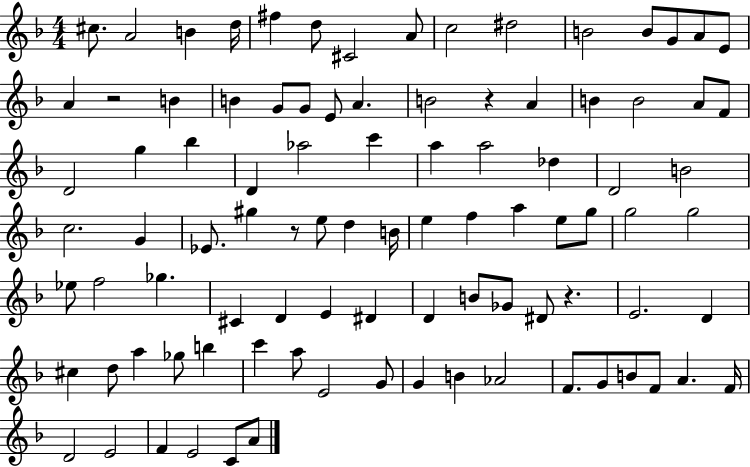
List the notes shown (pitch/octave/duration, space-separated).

C#5/e. A4/h B4/q D5/s F#5/q D5/e C#4/h A4/e C5/h D#5/h B4/h B4/e G4/e A4/e E4/e A4/q R/h B4/q B4/q G4/e G4/e E4/e A4/q. B4/h R/q A4/q B4/q B4/h A4/e F4/e D4/h G5/q Bb5/q D4/q Ab5/h C6/q A5/q A5/h Db5/q D4/h B4/h C5/h. G4/q Eb4/e. G#5/q R/e E5/e D5/q B4/s E5/q F5/q A5/q E5/e G5/e G5/h G5/h Eb5/e F5/h Gb5/q. C#4/q D4/q E4/q D#4/q D4/q B4/e Gb4/e D#4/e R/q. E4/h. D4/q C#5/q D5/e A5/q Gb5/e B5/q C6/q A5/e E4/h G4/e G4/q B4/q Ab4/h F4/e. G4/e B4/e F4/e A4/q. F4/s D4/h E4/h F4/q E4/h C4/e A4/e